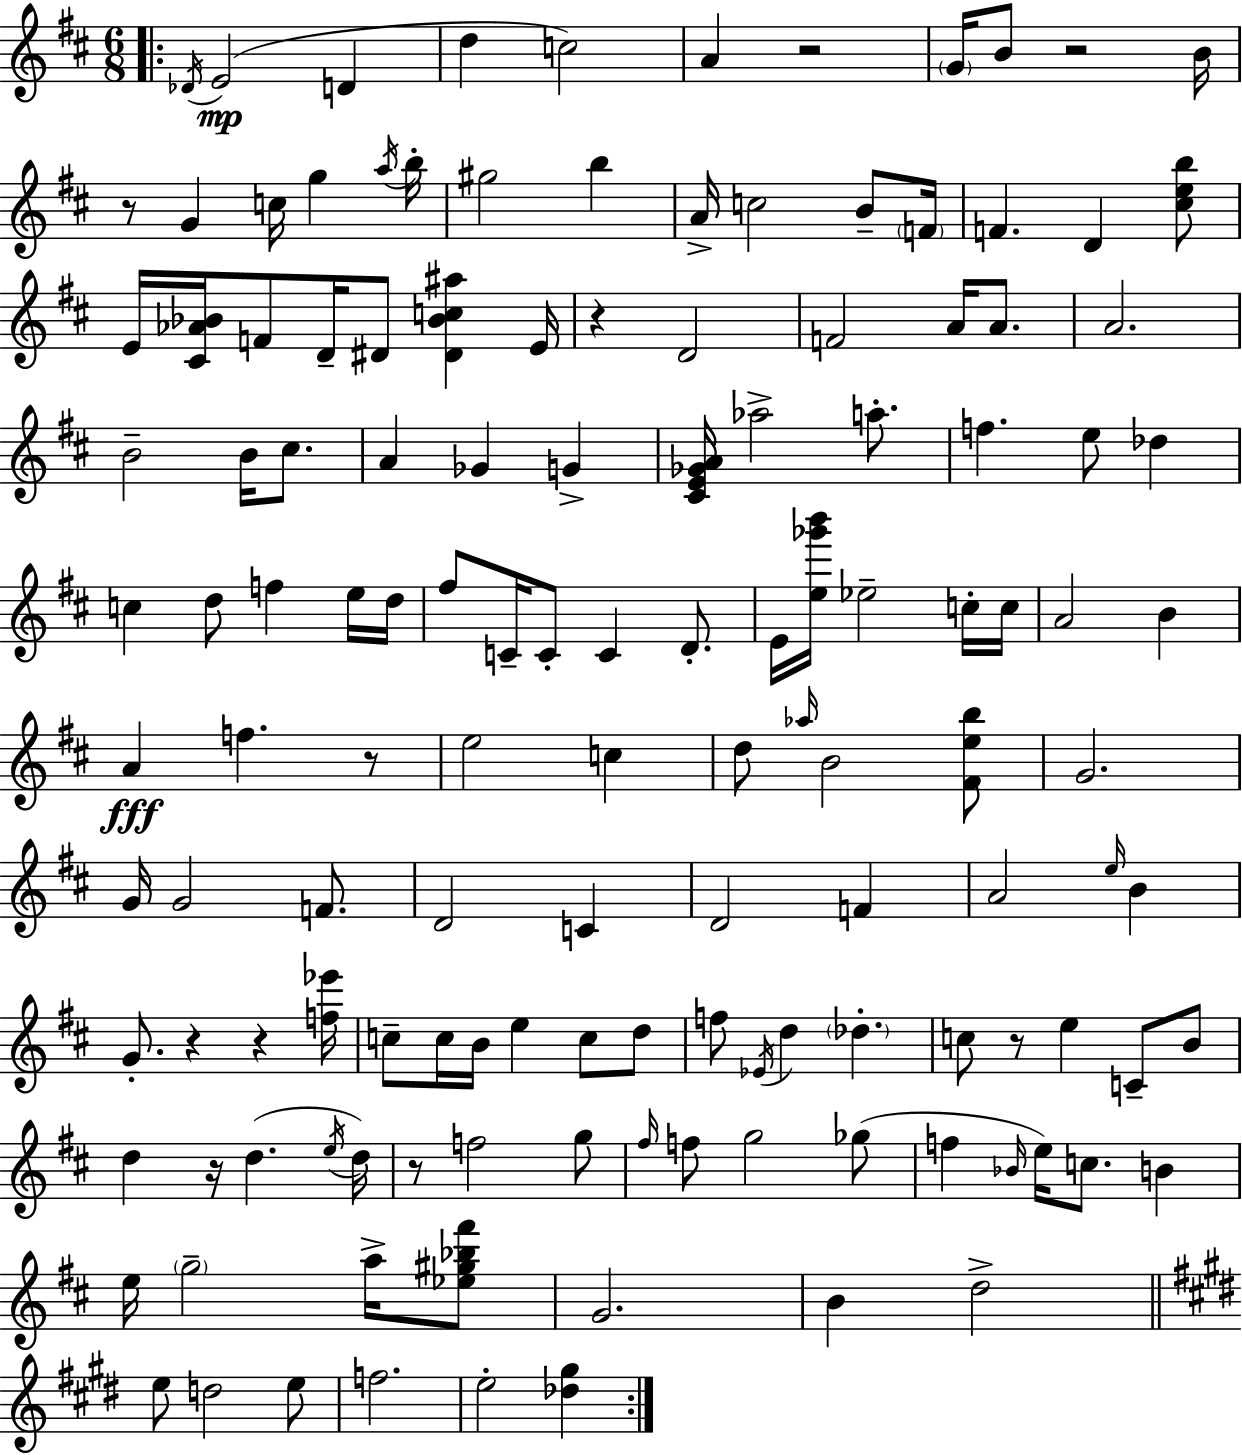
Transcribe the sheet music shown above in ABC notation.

X:1
T:
M:6/8
L:1/8
K:D
|: {/_D/2} (!mp!E4 =D2 | d2 =c4) | A2 z4 | G/2 B z4 B/2 |
z G2 =c/2 g2 {/a/2} .b/2 | ^g4 b2 | !accent!A/2 =c4 !tenuto!B =F/2 | =F3 D2 [ceb] |
E/2 [C_A_B]/2 =F !tenuto!D/2 ^D [^D_B=c^a]2 E/2 | z2 D4 | =F4 A/2 A3/2 | A6 |
!tenuto!B4 B/2 c3/2 | A2 _G2 !accent!=G2 | [CE_GA]/2 !accent!_a4 .=a3/2 | =f3 e _d2 |
=c2 d =f2 e/2 d/2 | f !tenuto!=C/2 .=C =C2 .D3/2 | E/2 [e_g'b']/2 !tenuto!_e4 .=c/2 =c/2 | A4 B2 |
!fff!A2 =f3 z | e4 =c2 | d {_a/2} B4 [Feb] | G6 |
G/2 G4 =F3/2 | D4 =C2 | D4 =F2 | A4 {e/2} B2 |
.G3/2 z2 z2 [=f_e']/2 | !tenuto!=c =c/2 B/2 e2 =c d | =f {/_E/2} d2 ._d3 | =c z e2 !tenuto!=C B |
d2 z/2 (d3 {/e/2} d/2) | z =f4 g | {f/2} =f g4 (_g | =f2 {_B/2} e/2) =c3/2 =B2 |
e/2 !tenuto!g4 !accent!a/2 [_e^g_bf'] | G6 | B2 !accent!d4 ||
K:E
e =d4 e | =f6 | .e4 [_dg]2 :|